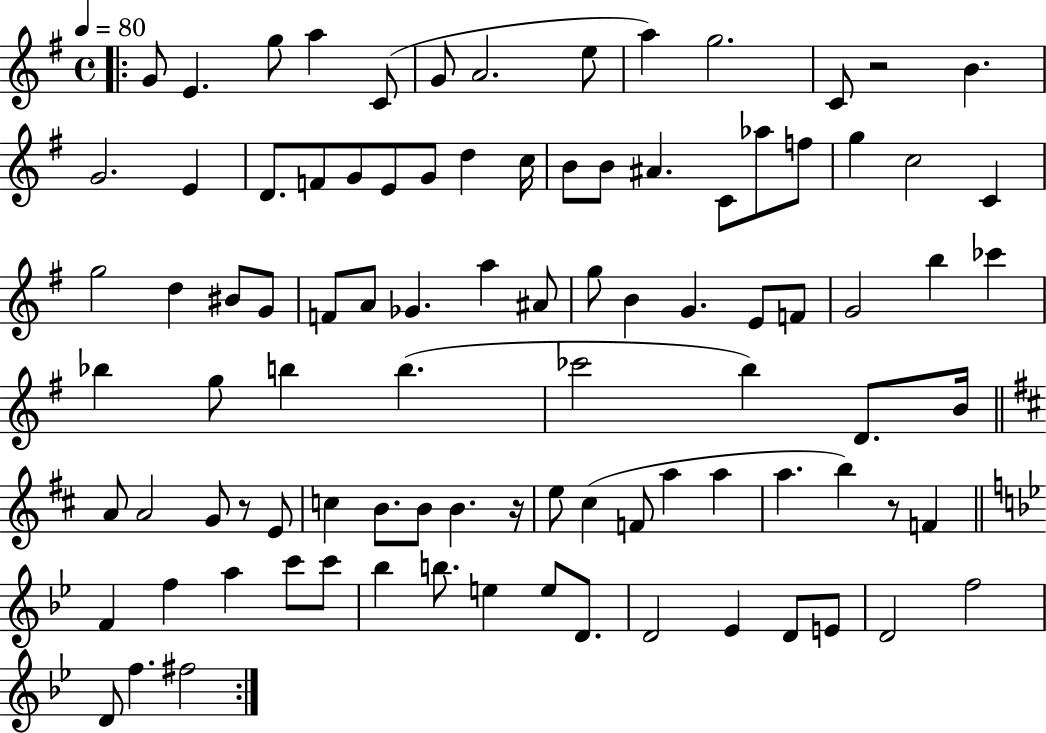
G4/e E4/q. G5/e A5/q C4/e G4/e A4/h. E5/e A5/q G5/h. C4/e R/h B4/q. G4/h. E4/q D4/e. F4/e G4/e E4/e G4/e D5/q C5/s B4/e B4/e A#4/q. C4/e Ab5/e F5/e G5/q C5/h C4/q G5/h D5/q B#4/e G4/e F4/e A4/e Gb4/q. A5/q A#4/e G5/e B4/q G4/q. E4/e F4/e G4/h B5/q Cb6/q Bb5/q G5/e B5/q B5/q. Cb6/h B5/q D4/e. B4/s A4/e A4/h G4/e R/e E4/e C5/q B4/e. B4/e B4/q. R/s E5/e C#5/q F4/e A5/q A5/q A5/q. B5/q R/e F4/q F4/q F5/q A5/q C6/e C6/e Bb5/q B5/e. E5/q E5/e D4/e. D4/h Eb4/q D4/e E4/e D4/h F5/h D4/e F5/q. F#5/h